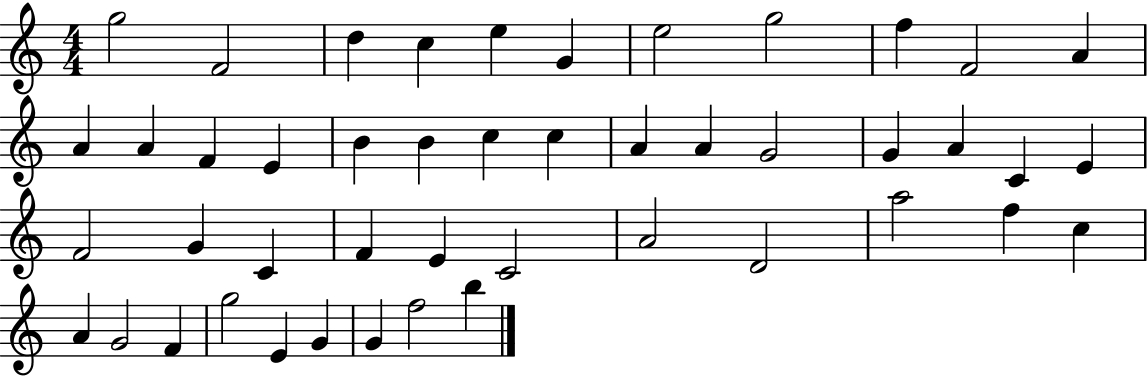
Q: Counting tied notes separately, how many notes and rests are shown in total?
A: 46